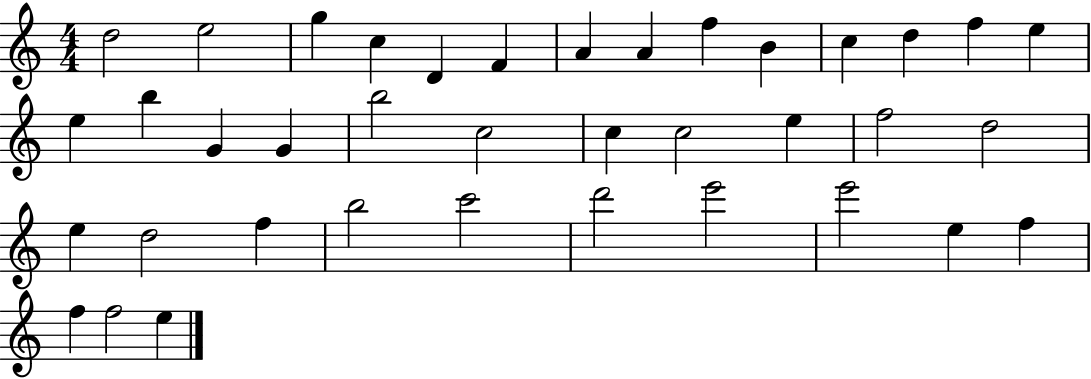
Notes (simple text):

D5/h E5/h G5/q C5/q D4/q F4/q A4/q A4/q F5/q B4/q C5/q D5/q F5/q E5/q E5/q B5/q G4/q G4/q B5/h C5/h C5/q C5/h E5/q F5/h D5/h E5/q D5/h F5/q B5/h C6/h D6/h E6/h E6/h E5/q F5/q F5/q F5/h E5/q